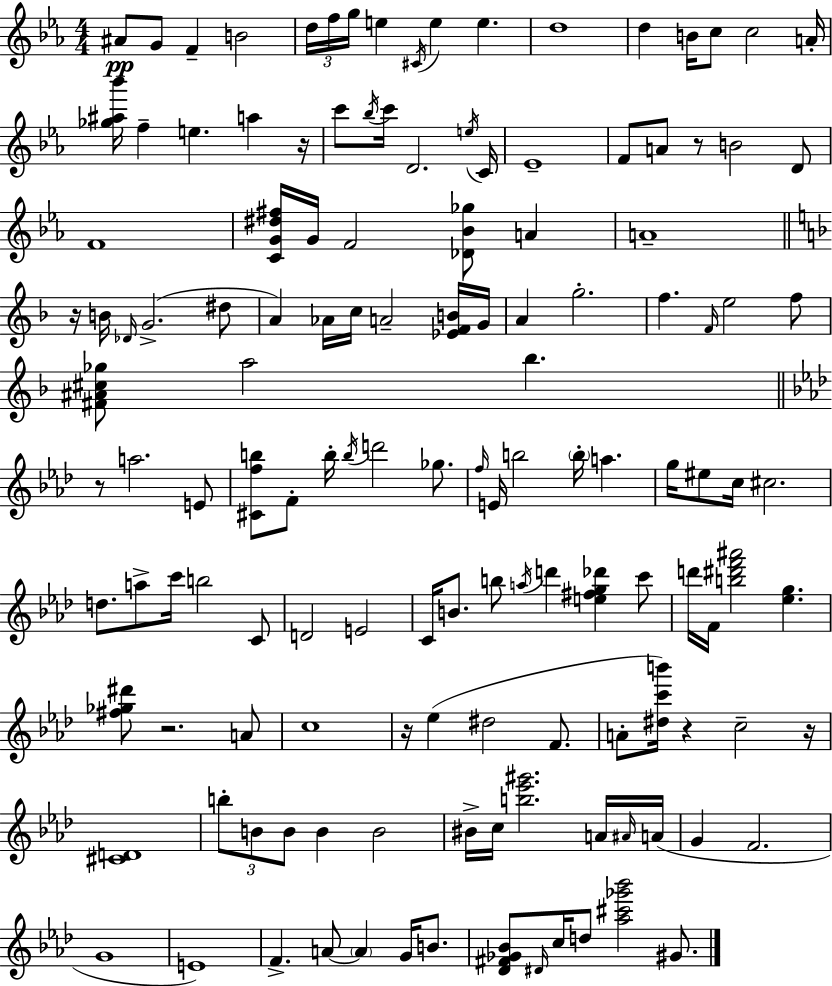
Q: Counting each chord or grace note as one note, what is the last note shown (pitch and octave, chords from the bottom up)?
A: G#4